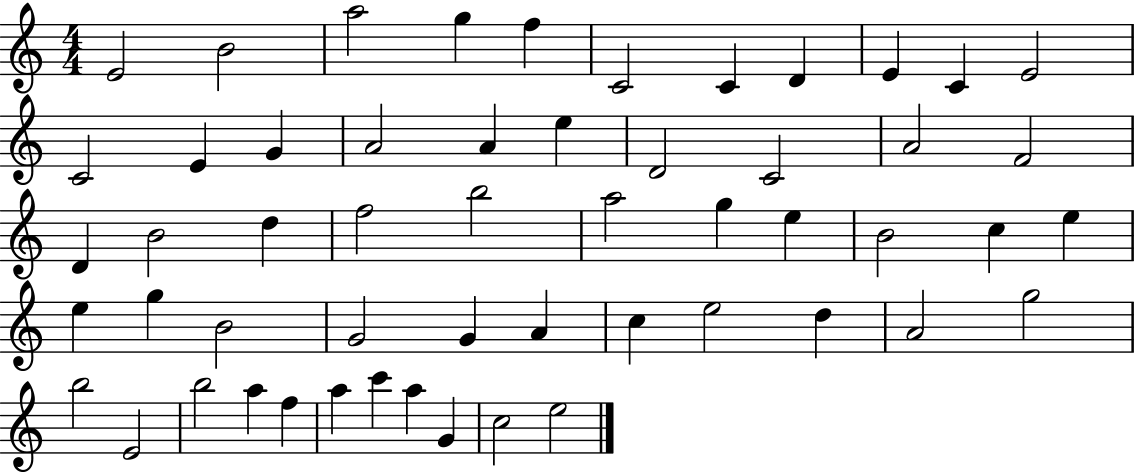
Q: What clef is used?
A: treble